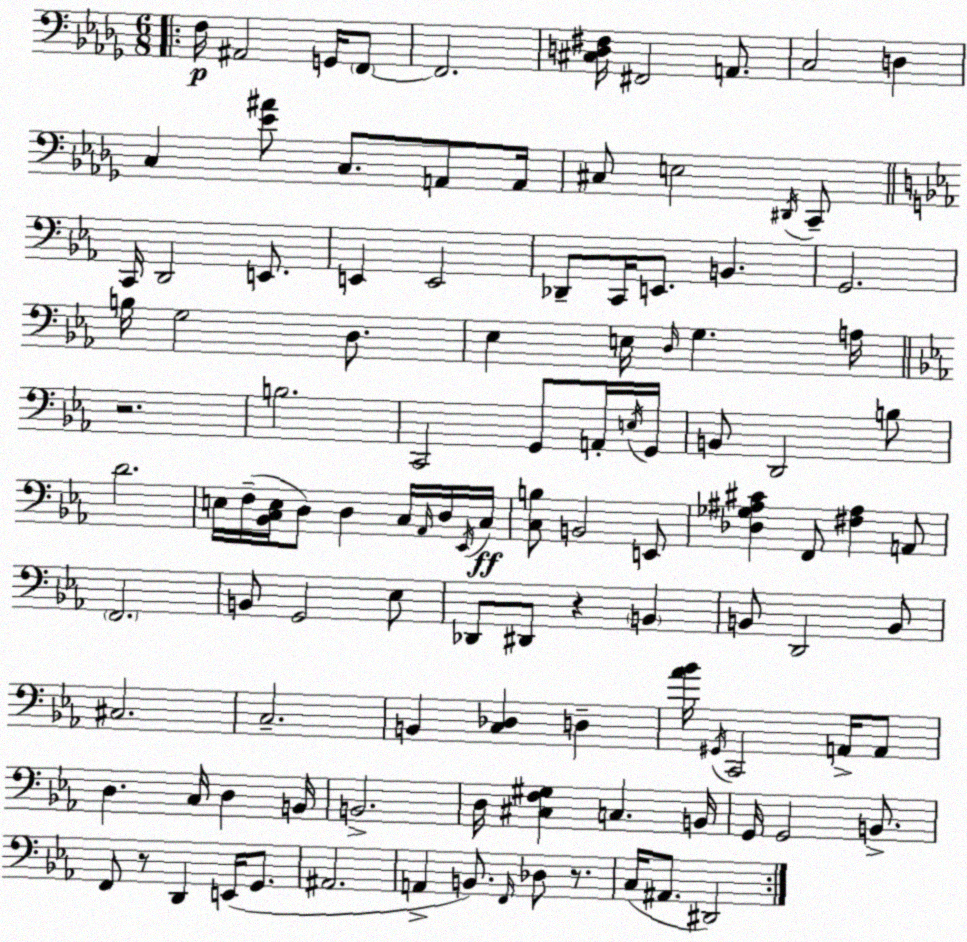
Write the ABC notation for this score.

X:1
T:
M:6/8
L:1/8
K:Bbm clef=bass
|: !p!F,/2 ^A,,4 =G,,/2 F,,- | F,,6 | [^C,=D,^F,]/2 ^F,,4 =A,,3/2 | C,4 =D,2 |
C,2 [E^A] C,3/2 =A,, =A,,/2 | ^C, =E,4 {/^D,,/2} !tenuto!=C,, ||
K:Eb clef=bass
C,,/2 D,,4 =E,,3/2 | =E,,2 =E,,4 | !tenuto!_D,, C,,/2 =E,,3/2 =B,,3 | G,,6 |
=B,/2 G,4 D,3/2 | E,2 =E,/2 {D,/2} G,3 =A,/2 ||
K:Eb clef=bass
z6 | =B,6 | C,,4 G,, .=A,,/2 {/=E,/2} G,,/2 | =B,, D,,4 =B, |
D6 | =E,/2 (!tenuto!F,/2 [B,,C,=E,]/2 D,) D,2 C,/2 {A,,/2} D,/2 {/_E,,/2} !ff!C,/2 | [C,=B,] =B,,4 =E,, | [_D,_G,^A,^C]2 F,, [^F,^A,]2 =A,, |
F,,6 | =B,, G,,4 E, | _D,, ^D,, z2 =B,,2 | =B,, D,,4 =B,, |
^C,6 | !tenuto!C,6 | =B,,2 [C,_D,]2 !tenuto!=D,2 | [AB]/2 {/^G,,/2} C,,4 !accent!=A,,/2 =A,, |
D,3 C,/2 D,2 =B,,/2 | !accent!=B,,6 | D,/2 [^C,F,^G,]2 =C,3 =B,,/2 | G,,/2 G,,4 !accent!=B,,3/2 |
F,, z D,,2 (=E,,/2 G,,3/2 | ^A,,6 | !accent!=A,,2 =B,,3/2) {F,,/2} _D, z3/2 | (C,/2 ^A,,3/2 ^D,,4) :|